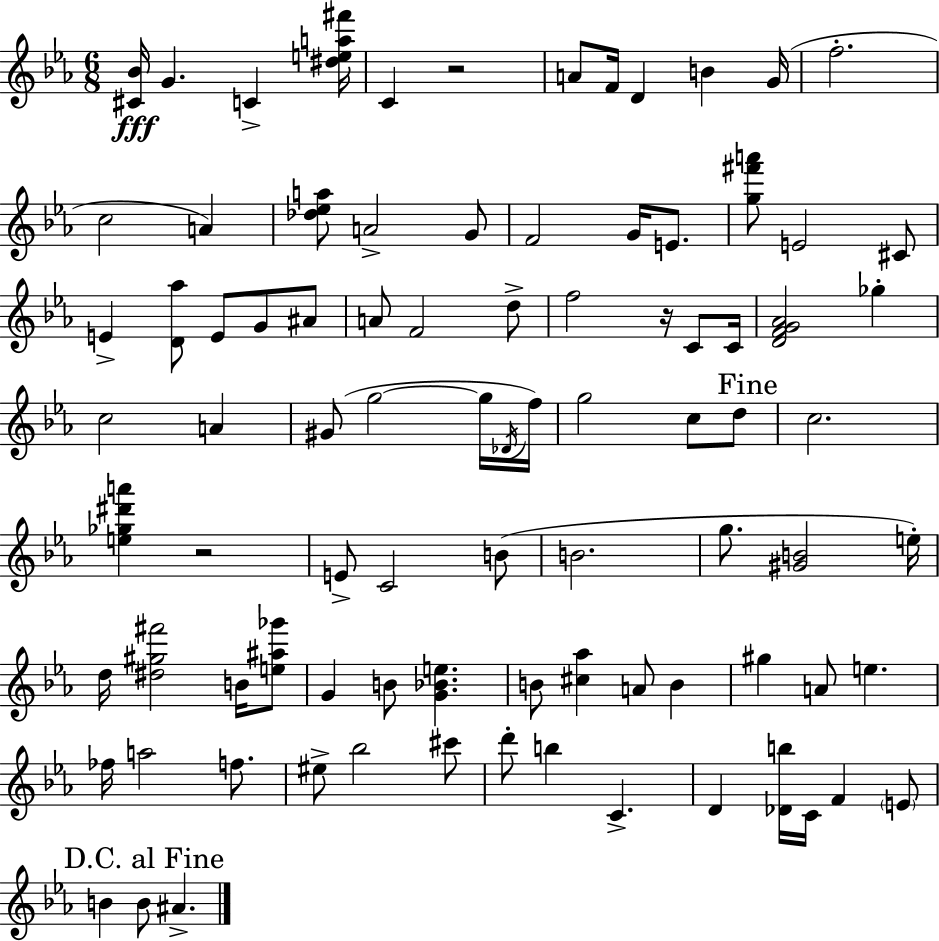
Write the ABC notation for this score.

X:1
T:
M:6/8
L:1/8
K:Eb
!fff![^CB]/2 G3 !accent!=C2 [^d=e=a^f']/2 | C2 z4 | =A F/2 D2 =B2 (G/2 | .f6 |
c4 =A2) | [_de=a] !accent!=A4 G | F4 G/2 =E3/2 | [g^f'=a'] =E4 ^C |
!accent!=E2 [Da] =E G ^A | =A F4 !accent!d | f4 z/2 C C/2 | [DFGA]4 ._g2 |
c4 =A2 | (^G =g4- =g/2 {/_D/2} f/2) | g4 c d "^Fine"| c6 |
[=e_g^d'=a']2 z4 | !accent!=E C4 (=B | =B6 | g3/2 [^G=B]4 .=e/2) |
d/2 [^d^g^f']4 =B/2 [=e^a_g'] | G2 =B [G_B=e]3 | =B [^ca]2 =A =B2 | ^g2 =A =e3 |
_f/2 =a4 =f3/2 | !accent!^e b4 ^c' | .d' =b2 !accent!C3 | D2 [_D=b]/2 C/2 F2 =E |
=B2 =B !accent!^A3 "^D.C. al Fine"|]